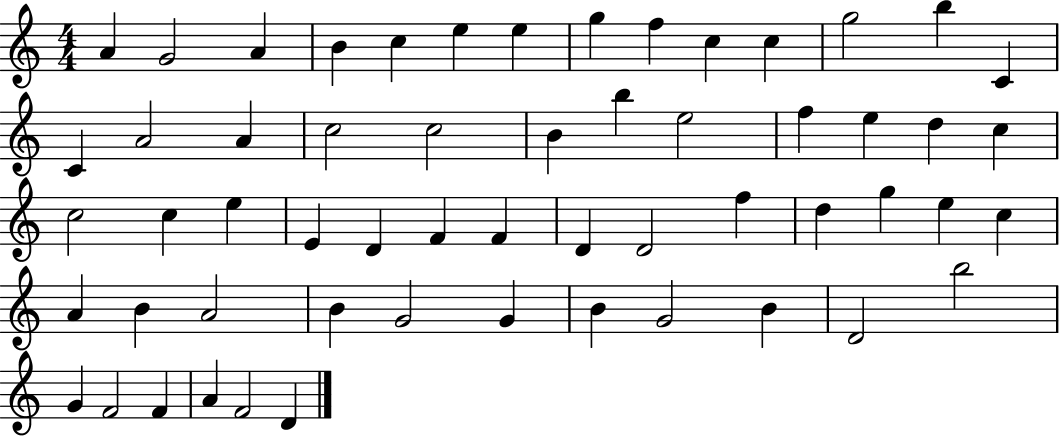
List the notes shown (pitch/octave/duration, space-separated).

A4/q G4/h A4/q B4/q C5/q E5/q E5/q G5/q F5/q C5/q C5/q G5/h B5/q C4/q C4/q A4/h A4/q C5/h C5/h B4/q B5/q E5/h F5/q E5/q D5/q C5/q C5/h C5/q E5/q E4/q D4/q F4/q F4/q D4/q D4/h F5/q D5/q G5/q E5/q C5/q A4/q B4/q A4/h B4/q G4/h G4/q B4/q G4/h B4/q D4/h B5/h G4/q F4/h F4/q A4/q F4/h D4/q